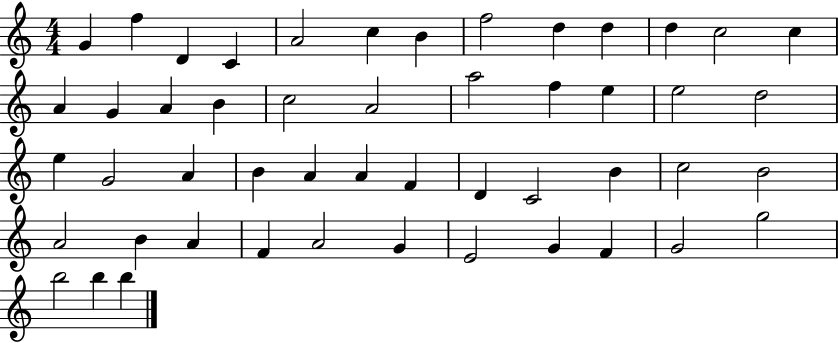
G4/q F5/q D4/q C4/q A4/h C5/q B4/q F5/h D5/q D5/q D5/q C5/h C5/q A4/q G4/q A4/q B4/q C5/h A4/h A5/h F5/q E5/q E5/h D5/h E5/q G4/h A4/q B4/q A4/q A4/q F4/q D4/q C4/h B4/q C5/h B4/h A4/h B4/q A4/q F4/q A4/h G4/q E4/h G4/q F4/q G4/h G5/h B5/h B5/q B5/q